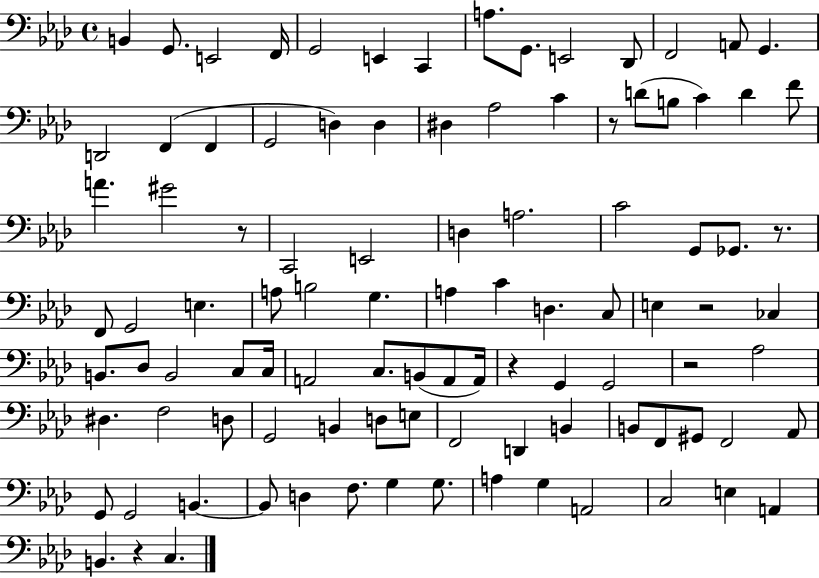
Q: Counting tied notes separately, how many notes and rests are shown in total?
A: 100